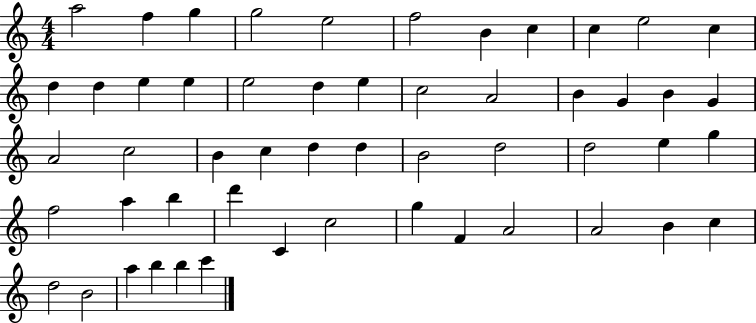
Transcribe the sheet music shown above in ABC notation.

X:1
T:
M:4/4
L:1/8
K:C
a4 f2 g2 | g4 e4 | f4 B2 c2 | c2 e4 c2 |
d2 d2 e2 e2 | e4 d2 e2 | c4 A4 | B2 G2 B2 G2 |
A4 c4 | B2 c2 d2 d2 | B4 d4 | d4 e2 g2 |
f4 a2 b2 | d'2 C2 c4 | g2 F2 A4 | A4 B2 c2 |
d4 B4 | a2 b2 b2 c'2 |]